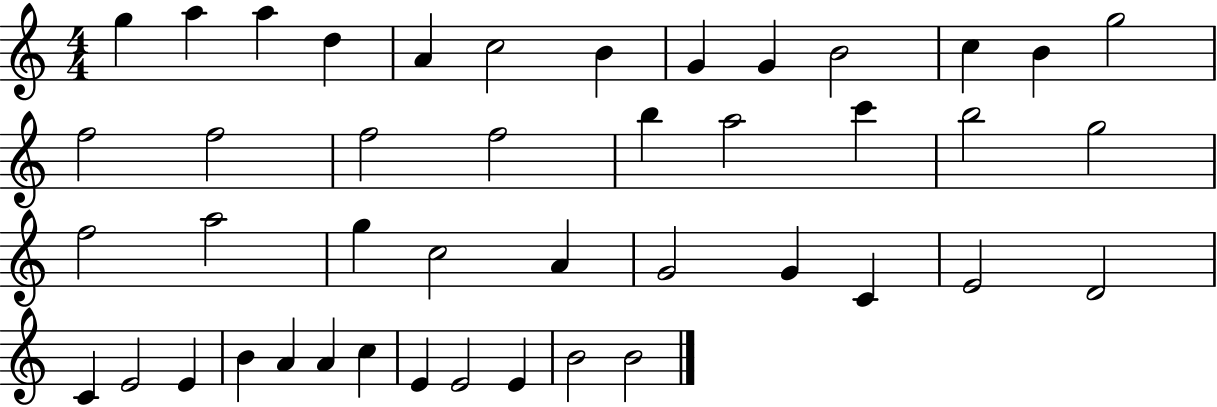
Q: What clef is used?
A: treble